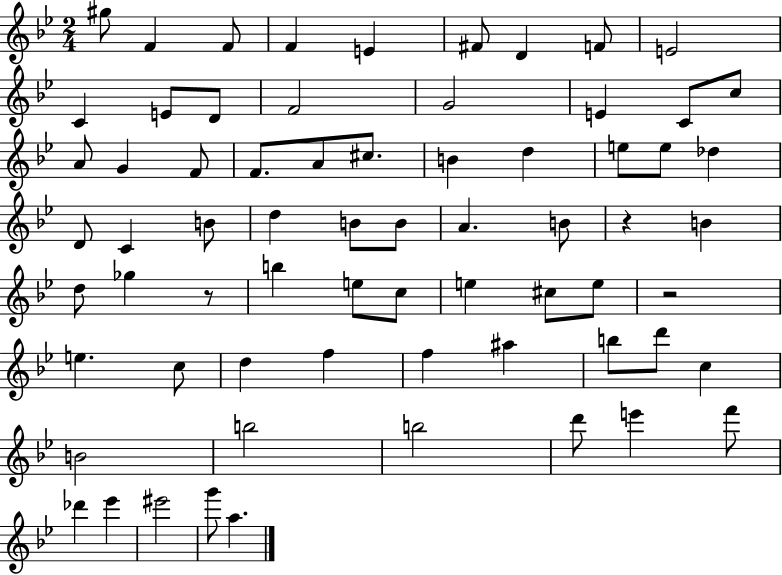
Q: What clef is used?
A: treble